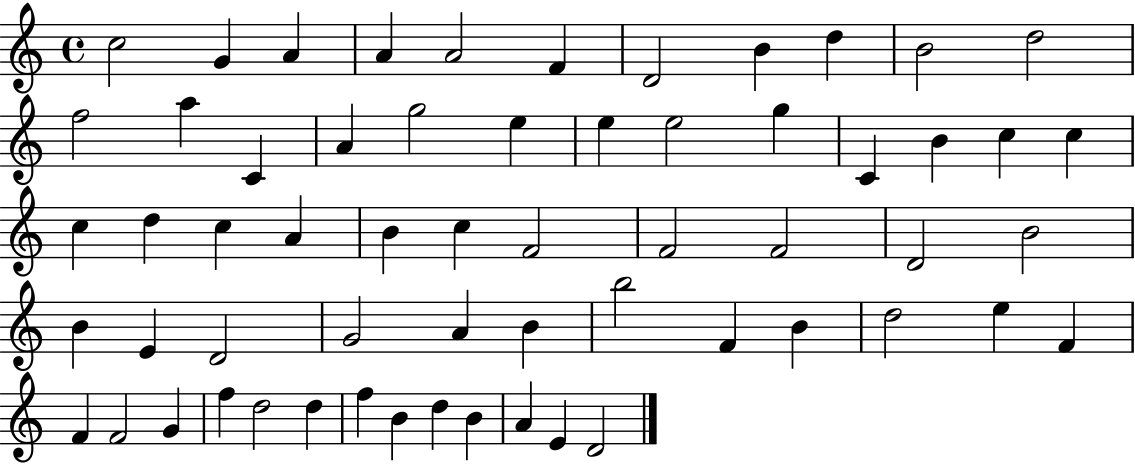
X:1
T:
M:C
L:1/8
K:C
c4 G2 A2 | A2 A4 F2 | D4 B2 d2 | B4 d4 |
f4 a2 C2 | A2 g4 e2 | e2 e4 g2 | C2 B2 c2 c2 |
c2 d2 c2 A2 | B2 c2 F4 | F4 F4 | D4 B4 |
B2 E2 D4 | G4 A2 B2 | b4 F2 B2 | d4 e2 F2 |
F2 F4 G2 | f2 d4 d2 | f2 B2 d2 B2 | A2 E2 D4 |]